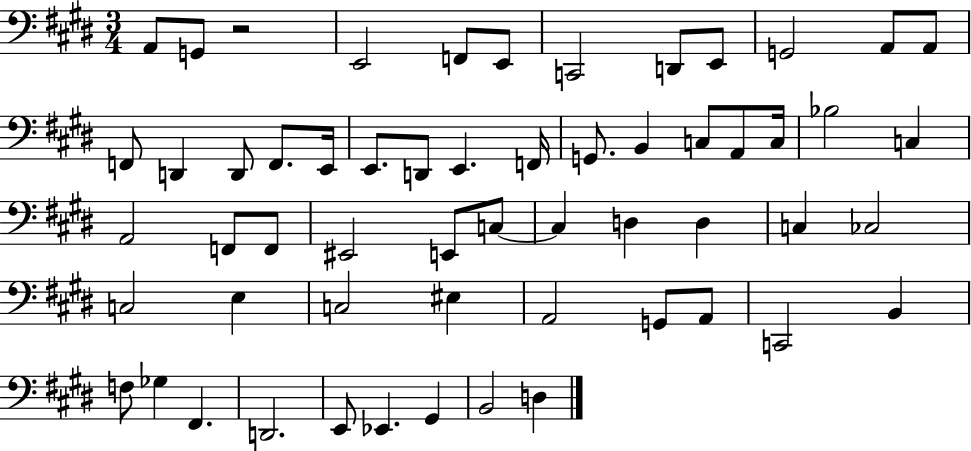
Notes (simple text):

A2/e G2/e R/h E2/h F2/e E2/e C2/h D2/e E2/e G2/h A2/e A2/e F2/e D2/q D2/e F2/e. E2/s E2/e. D2/e E2/q. F2/s G2/e. B2/q C3/e A2/e C3/s Bb3/h C3/q A2/h F2/e F2/e E#2/h E2/e C3/e C3/q D3/q D3/q C3/q Cb3/h C3/h E3/q C3/h E#3/q A2/h G2/e A2/e C2/h B2/q F3/e Gb3/q F#2/q. D2/h. E2/e Eb2/q. G#2/q B2/h D3/q